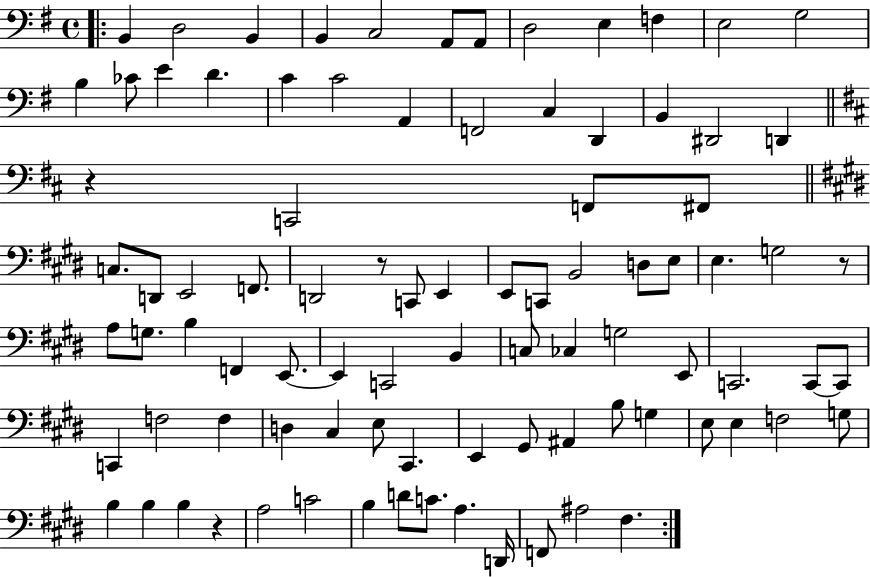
X:1
T:
M:C
L:1/8
K:G clef=bass
|: B,,2 D,4 B,,2 | B,,2 C,4 A,, A,, | D,4 E,2 =F,2 | E,4 G,4 |
B,2 _C E2 D3 | C2 C4 A,,2 | =F,,4 C,2 D,,2 | B,,2 ^D,,4 =D,,2 ||
K:Bm clef=bass
z2 =C,,4 =F,, ^F,, ||
K:E clef=bass
=C,3/2 =D,, E,,4 =F,,3/2 | =D,,4 z =C,, E,,2 | E,, =C,, B,,4 =D, E, | E,3 =G,4 z |
A, =G,3/2 B,2 =F,,2 E,,3/2- | E,,2 =C,,4 B,,2 | =C, _C,2 =G,4 E,, | =C,,6 =C,,- =C,, |
=C,,2 =F,4 =F,2 | =D,2 C,2 E, C,,3 | E,,2 G,, ^A,,2 B, =G,2 | E, E,2 =F,4 =G, |
B,2 B,2 B,2 z2 | A,4 =C4 | B,2 =D =C3/2 A,3 =D,,/2 | =F,, ^A,4 ^F,3 :|